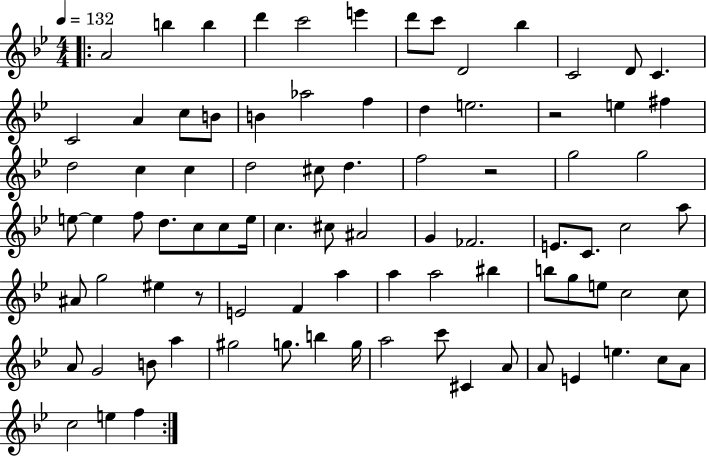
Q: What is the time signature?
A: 4/4